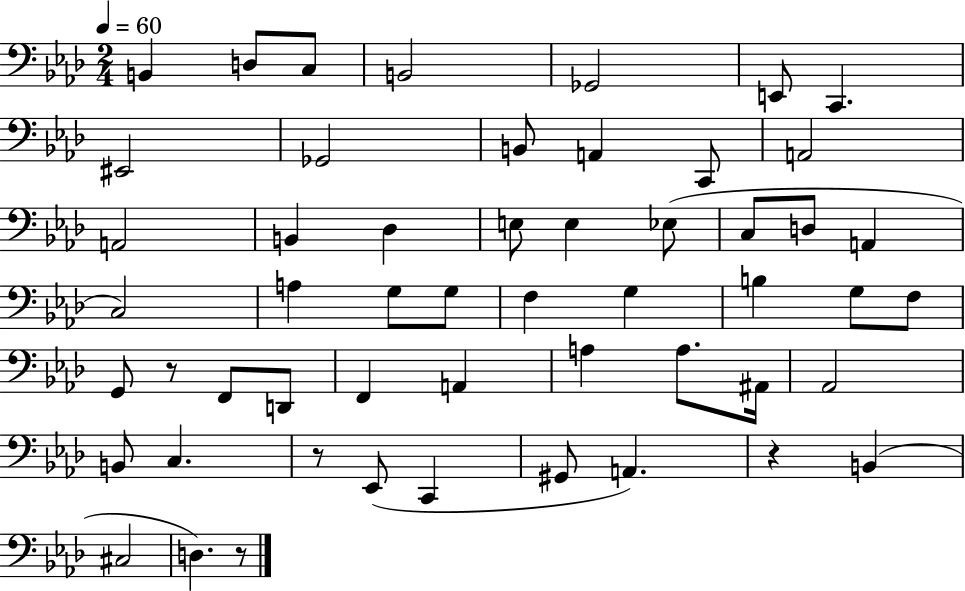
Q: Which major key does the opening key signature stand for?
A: Ab major